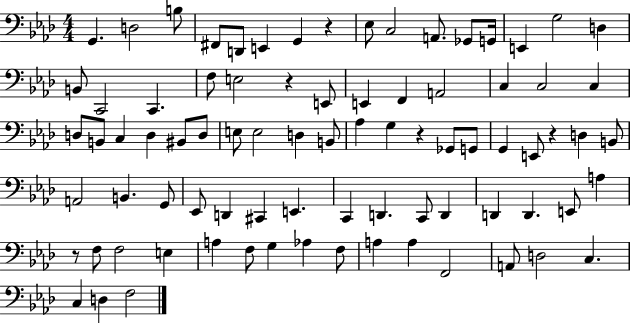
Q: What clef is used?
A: bass